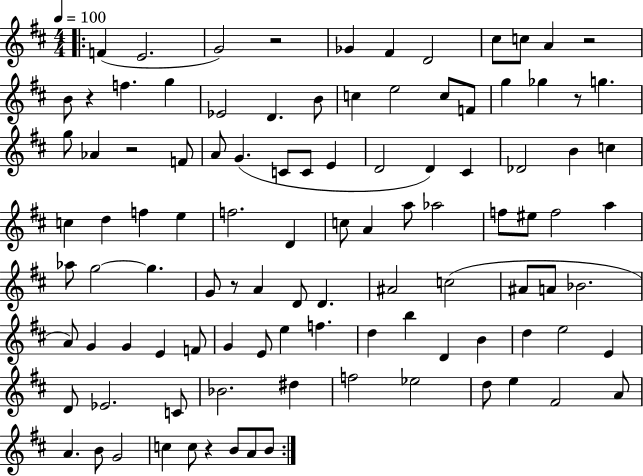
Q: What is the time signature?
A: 4/4